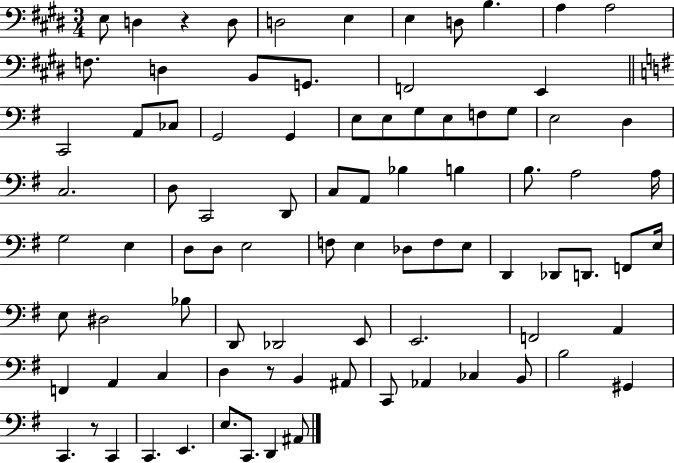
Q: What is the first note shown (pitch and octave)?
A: E3